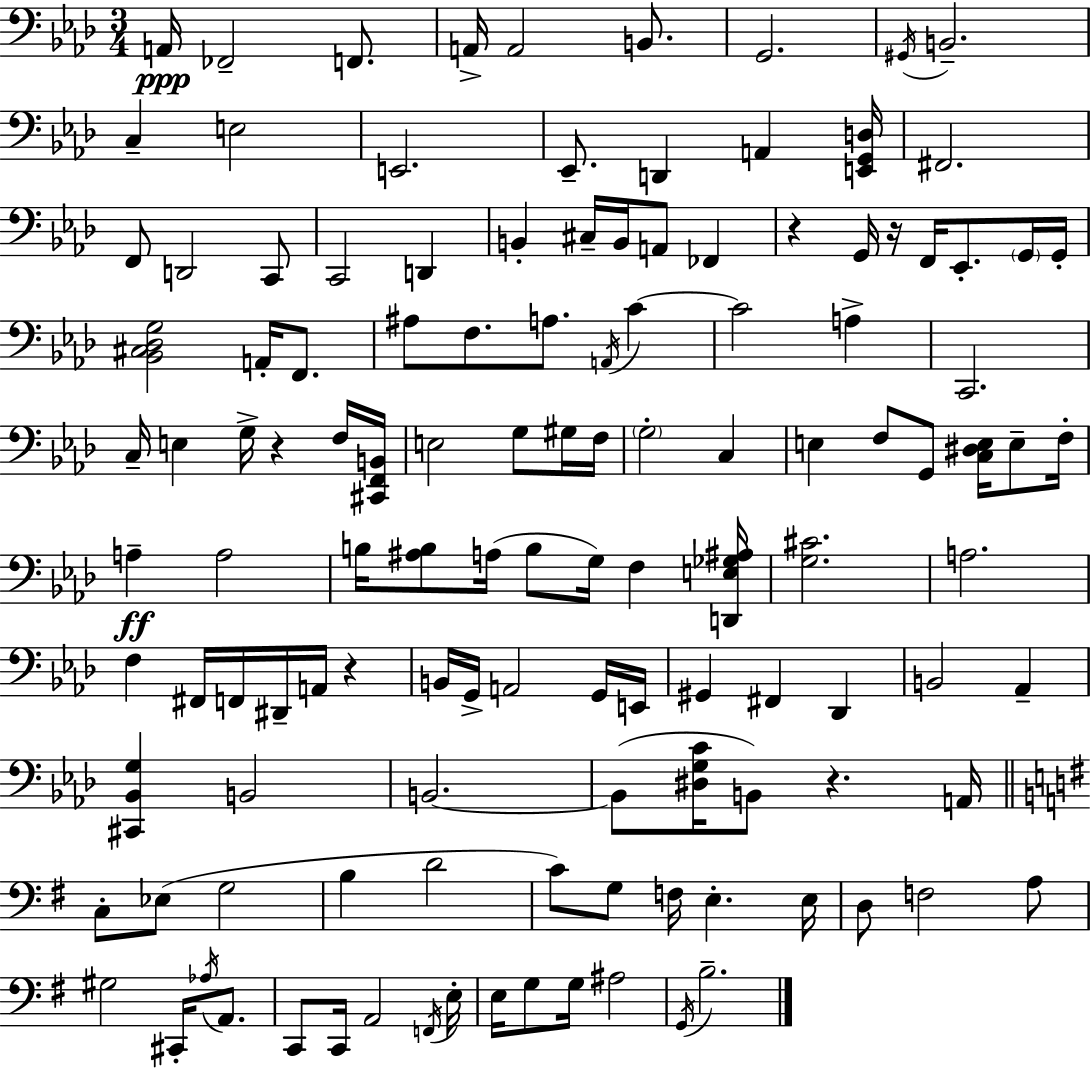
{
  \clef bass
  \numericTimeSignature
  \time 3/4
  \key f \minor
  a,16\ppp fes,2-- f,8. | a,16-> a,2 b,8. | g,2. | \acciaccatura { gis,16 } b,2.-- | \break c4-- e2 | e,2. | ees,8.-- d,4 a,4 <e, g, d>16 | fis,2. | \break f,8 d,2 c,8 | c,2 d,4 | b,4-. cis16-- b,16 a,8 fes,4 | r4 g,16 r16 f,16 ees,8.-. \parenthesize g,16 g,16-. | \break <bes, cis des g>2 a,16-. f,8. | ais8 f8. a8. \acciaccatura { a,16 } c'4~ | c'2 a4-> | c,2. | \break c16-- e4 g16-> r4 f16 <cis, f, b,>16 | e2 g8 gis16 f16 | \parenthesize g2-. c4 | e4 f8 g,8 <c dis e>16 e8-- f16-. | \break a4--\ff a2 | b16 <ais b>8 a16( b8 g16) f4 <d, e ges ais>16 | <g cis'>2. | a2. | \break f4 fis,16 f,16 dis,16-- a,16 r4 | b,16 g,16-> a,2 g,16 e,16 | gis,4 fis,4 des,4 | b,2 aes,4-- | \break <cis, bes, g>4 b,2 | b,2.~ | b,8( <dis g c'>16 b,8) r4. a,16 | \bar "||" \break \key g \major c8-. ees8( g2 | b4 d'2 | c'8) g8 f16 e4.-. e16 | d8 f2 a8 | \break gis2 cis,16-. \acciaccatura { aes16 } a,8. | c,8 c,16 a,2 \acciaccatura { f,16 } e16-. | e16 g8 g16 ais2 | \acciaccatura { g,16 } b2.-- | \break \bar "|."
}